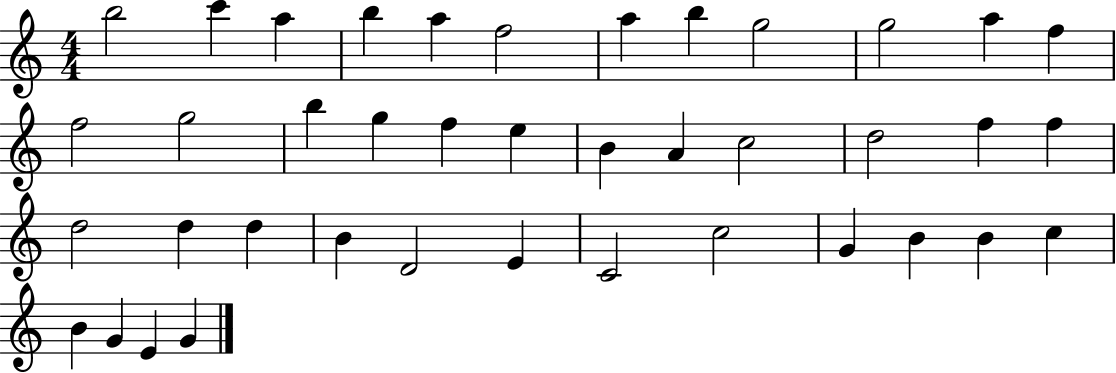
{
  \clef treble
  \numericTimeSignature
  \time 4/4
  \key c \major
  b''2 c'''4 a''4 | b''4 a''4 f''2 | a''4 b''4 g''2 | g''2 a''4 f''4 | \break f''2 g''2 | b''4 g''4 f''4 e''4 | b'4 a'4 c''2 | d''2 f''4 f''4 | \break d''2 d''4 d''4 | b'4 d'2 e'4 | c'2 c''2 | g'4 b'4 b'4 c''4 | \break b'4 g'4 e'4 g'4 | \bar "|."
}